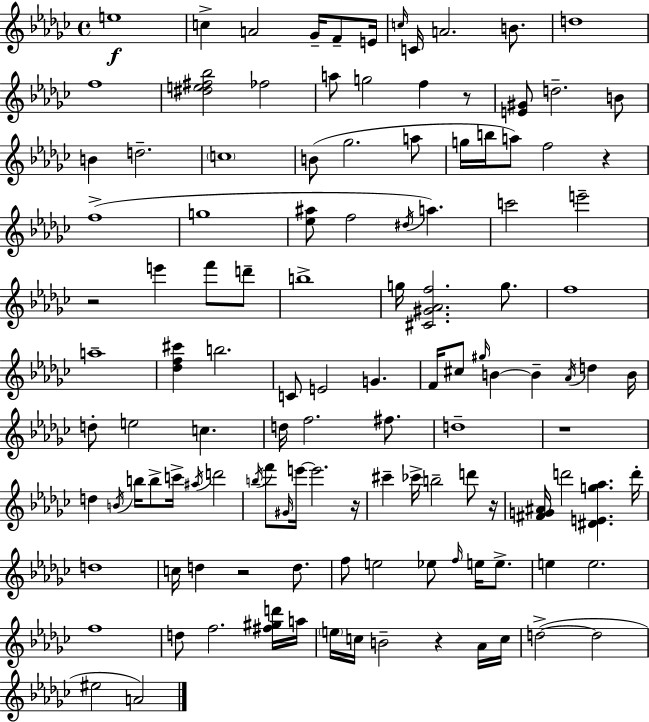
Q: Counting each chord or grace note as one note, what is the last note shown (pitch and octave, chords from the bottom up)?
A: A4